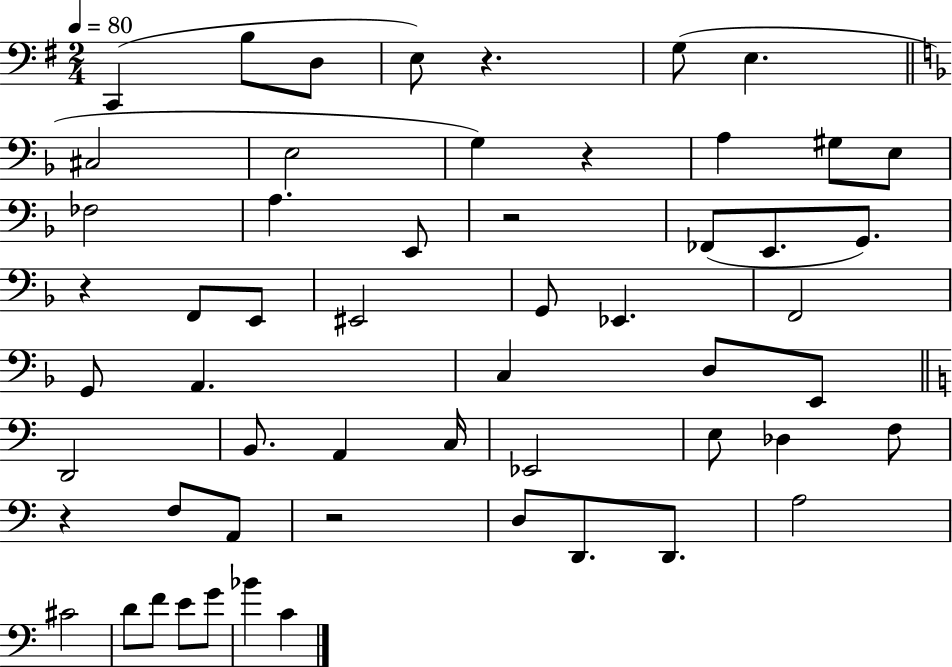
X:1
T:
M:2/4
L:1/8
Q:1/4=80
K:G clef=bass
(C,,2 B, D, | E,) z3 | (G, E,3 ||
K:F clef=bass
^C,4 | E,4 | G,2) z2 | A,2 ^G, E, |
_F,4 | A,3 E,, | z4 | (_F,, E,,3/2 G,,3/2) |
z2 F,, E,, | ^E,,4 | G,, _E,,3 | F,,4 |
G,, A,,3 | C,2 D, E,, ||
K:Am clef=bass
D,,4 | B,,3/2 A,,2 C,/2 | _E,,4 | E, _D,2 F, |
z2 F, A,, | z4 | D, D,,3/2 D,,3/2 | A,4 |
^C4 | D F E G | _B2 C2 |]